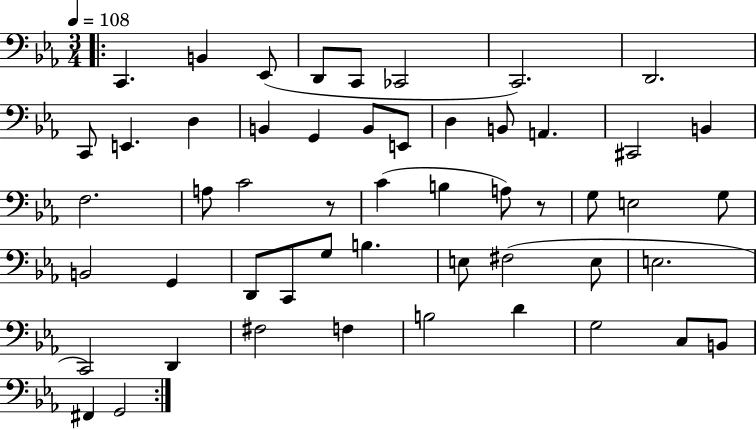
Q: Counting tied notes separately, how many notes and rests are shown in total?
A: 52